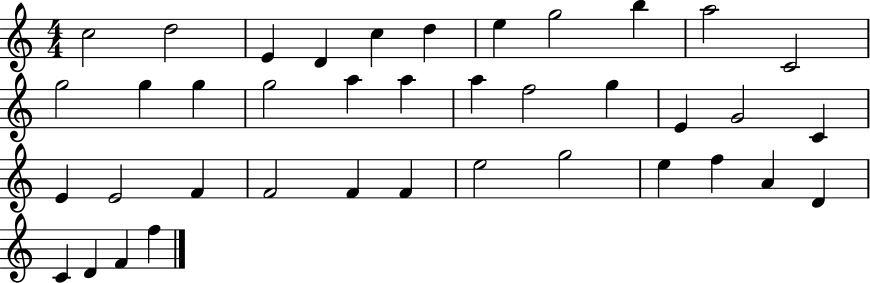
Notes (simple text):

C5/h D5/h E4/q D4/q C5/q D5/q E5/q G5/h B5/q A5/h C4/h G5/h G5/q G5/q G5/h A5/q A5/q A5/q F5/h G5/q E4/q G4/h C4/q E4/q E4/h F4/q F4/h F4/q F4/q E5/h G5/h E5/q F5/q A4/q D4/q C4/q D4/q F4/q F5/q